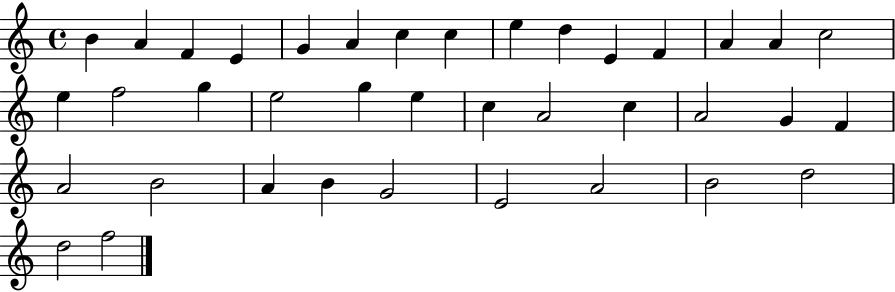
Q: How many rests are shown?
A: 0